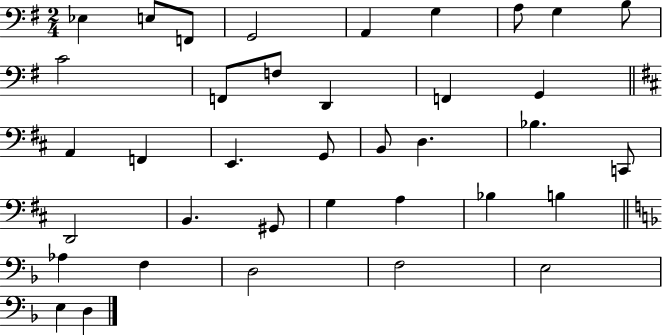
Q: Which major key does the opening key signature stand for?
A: G major